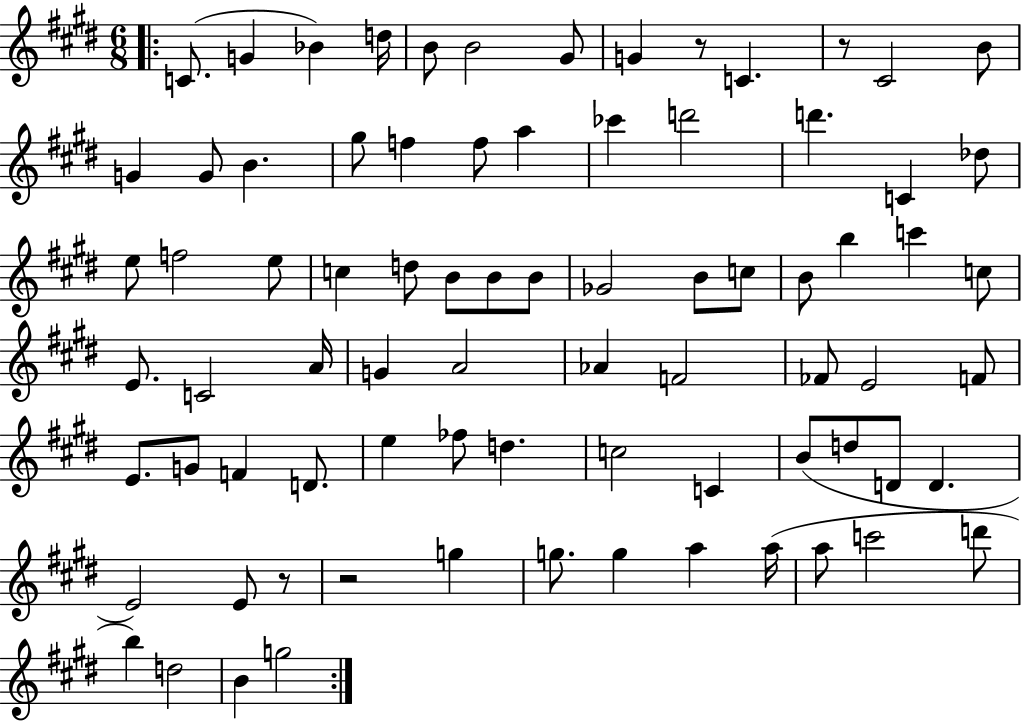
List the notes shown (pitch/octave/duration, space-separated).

C4/e. G4/q Bb4/q D5/s B4/e B4/h G#4/e G4/q R/e C4/q. R/e C#4/h B4/e G4/q G4/e B4/q. G#5/e F5/q F5/e A5/q Cb6/q D6/h D6/q. C4/q Db5/e E5/e F5/h E5/e C5/q D5/e B4/e B4/e B4/e Gb4/h B4/e C5/e B4/e B5/q C6/q C5/e E4/e. C4/h A4/s G4/q A4/h Ab4/q F4/h Fb4/e E4/h F4/e E4/e. G4/e F4/q D4/e. E5/q Fb5/e D5/q. C5/h C4/q B4/e D5/e D4/e D4/q. E4/h E4/e R/e R/h G5/q G5/e. G5/q A5/q A5/s A5/e C6/h D6/e B5/q D5/h B4/q G5/h